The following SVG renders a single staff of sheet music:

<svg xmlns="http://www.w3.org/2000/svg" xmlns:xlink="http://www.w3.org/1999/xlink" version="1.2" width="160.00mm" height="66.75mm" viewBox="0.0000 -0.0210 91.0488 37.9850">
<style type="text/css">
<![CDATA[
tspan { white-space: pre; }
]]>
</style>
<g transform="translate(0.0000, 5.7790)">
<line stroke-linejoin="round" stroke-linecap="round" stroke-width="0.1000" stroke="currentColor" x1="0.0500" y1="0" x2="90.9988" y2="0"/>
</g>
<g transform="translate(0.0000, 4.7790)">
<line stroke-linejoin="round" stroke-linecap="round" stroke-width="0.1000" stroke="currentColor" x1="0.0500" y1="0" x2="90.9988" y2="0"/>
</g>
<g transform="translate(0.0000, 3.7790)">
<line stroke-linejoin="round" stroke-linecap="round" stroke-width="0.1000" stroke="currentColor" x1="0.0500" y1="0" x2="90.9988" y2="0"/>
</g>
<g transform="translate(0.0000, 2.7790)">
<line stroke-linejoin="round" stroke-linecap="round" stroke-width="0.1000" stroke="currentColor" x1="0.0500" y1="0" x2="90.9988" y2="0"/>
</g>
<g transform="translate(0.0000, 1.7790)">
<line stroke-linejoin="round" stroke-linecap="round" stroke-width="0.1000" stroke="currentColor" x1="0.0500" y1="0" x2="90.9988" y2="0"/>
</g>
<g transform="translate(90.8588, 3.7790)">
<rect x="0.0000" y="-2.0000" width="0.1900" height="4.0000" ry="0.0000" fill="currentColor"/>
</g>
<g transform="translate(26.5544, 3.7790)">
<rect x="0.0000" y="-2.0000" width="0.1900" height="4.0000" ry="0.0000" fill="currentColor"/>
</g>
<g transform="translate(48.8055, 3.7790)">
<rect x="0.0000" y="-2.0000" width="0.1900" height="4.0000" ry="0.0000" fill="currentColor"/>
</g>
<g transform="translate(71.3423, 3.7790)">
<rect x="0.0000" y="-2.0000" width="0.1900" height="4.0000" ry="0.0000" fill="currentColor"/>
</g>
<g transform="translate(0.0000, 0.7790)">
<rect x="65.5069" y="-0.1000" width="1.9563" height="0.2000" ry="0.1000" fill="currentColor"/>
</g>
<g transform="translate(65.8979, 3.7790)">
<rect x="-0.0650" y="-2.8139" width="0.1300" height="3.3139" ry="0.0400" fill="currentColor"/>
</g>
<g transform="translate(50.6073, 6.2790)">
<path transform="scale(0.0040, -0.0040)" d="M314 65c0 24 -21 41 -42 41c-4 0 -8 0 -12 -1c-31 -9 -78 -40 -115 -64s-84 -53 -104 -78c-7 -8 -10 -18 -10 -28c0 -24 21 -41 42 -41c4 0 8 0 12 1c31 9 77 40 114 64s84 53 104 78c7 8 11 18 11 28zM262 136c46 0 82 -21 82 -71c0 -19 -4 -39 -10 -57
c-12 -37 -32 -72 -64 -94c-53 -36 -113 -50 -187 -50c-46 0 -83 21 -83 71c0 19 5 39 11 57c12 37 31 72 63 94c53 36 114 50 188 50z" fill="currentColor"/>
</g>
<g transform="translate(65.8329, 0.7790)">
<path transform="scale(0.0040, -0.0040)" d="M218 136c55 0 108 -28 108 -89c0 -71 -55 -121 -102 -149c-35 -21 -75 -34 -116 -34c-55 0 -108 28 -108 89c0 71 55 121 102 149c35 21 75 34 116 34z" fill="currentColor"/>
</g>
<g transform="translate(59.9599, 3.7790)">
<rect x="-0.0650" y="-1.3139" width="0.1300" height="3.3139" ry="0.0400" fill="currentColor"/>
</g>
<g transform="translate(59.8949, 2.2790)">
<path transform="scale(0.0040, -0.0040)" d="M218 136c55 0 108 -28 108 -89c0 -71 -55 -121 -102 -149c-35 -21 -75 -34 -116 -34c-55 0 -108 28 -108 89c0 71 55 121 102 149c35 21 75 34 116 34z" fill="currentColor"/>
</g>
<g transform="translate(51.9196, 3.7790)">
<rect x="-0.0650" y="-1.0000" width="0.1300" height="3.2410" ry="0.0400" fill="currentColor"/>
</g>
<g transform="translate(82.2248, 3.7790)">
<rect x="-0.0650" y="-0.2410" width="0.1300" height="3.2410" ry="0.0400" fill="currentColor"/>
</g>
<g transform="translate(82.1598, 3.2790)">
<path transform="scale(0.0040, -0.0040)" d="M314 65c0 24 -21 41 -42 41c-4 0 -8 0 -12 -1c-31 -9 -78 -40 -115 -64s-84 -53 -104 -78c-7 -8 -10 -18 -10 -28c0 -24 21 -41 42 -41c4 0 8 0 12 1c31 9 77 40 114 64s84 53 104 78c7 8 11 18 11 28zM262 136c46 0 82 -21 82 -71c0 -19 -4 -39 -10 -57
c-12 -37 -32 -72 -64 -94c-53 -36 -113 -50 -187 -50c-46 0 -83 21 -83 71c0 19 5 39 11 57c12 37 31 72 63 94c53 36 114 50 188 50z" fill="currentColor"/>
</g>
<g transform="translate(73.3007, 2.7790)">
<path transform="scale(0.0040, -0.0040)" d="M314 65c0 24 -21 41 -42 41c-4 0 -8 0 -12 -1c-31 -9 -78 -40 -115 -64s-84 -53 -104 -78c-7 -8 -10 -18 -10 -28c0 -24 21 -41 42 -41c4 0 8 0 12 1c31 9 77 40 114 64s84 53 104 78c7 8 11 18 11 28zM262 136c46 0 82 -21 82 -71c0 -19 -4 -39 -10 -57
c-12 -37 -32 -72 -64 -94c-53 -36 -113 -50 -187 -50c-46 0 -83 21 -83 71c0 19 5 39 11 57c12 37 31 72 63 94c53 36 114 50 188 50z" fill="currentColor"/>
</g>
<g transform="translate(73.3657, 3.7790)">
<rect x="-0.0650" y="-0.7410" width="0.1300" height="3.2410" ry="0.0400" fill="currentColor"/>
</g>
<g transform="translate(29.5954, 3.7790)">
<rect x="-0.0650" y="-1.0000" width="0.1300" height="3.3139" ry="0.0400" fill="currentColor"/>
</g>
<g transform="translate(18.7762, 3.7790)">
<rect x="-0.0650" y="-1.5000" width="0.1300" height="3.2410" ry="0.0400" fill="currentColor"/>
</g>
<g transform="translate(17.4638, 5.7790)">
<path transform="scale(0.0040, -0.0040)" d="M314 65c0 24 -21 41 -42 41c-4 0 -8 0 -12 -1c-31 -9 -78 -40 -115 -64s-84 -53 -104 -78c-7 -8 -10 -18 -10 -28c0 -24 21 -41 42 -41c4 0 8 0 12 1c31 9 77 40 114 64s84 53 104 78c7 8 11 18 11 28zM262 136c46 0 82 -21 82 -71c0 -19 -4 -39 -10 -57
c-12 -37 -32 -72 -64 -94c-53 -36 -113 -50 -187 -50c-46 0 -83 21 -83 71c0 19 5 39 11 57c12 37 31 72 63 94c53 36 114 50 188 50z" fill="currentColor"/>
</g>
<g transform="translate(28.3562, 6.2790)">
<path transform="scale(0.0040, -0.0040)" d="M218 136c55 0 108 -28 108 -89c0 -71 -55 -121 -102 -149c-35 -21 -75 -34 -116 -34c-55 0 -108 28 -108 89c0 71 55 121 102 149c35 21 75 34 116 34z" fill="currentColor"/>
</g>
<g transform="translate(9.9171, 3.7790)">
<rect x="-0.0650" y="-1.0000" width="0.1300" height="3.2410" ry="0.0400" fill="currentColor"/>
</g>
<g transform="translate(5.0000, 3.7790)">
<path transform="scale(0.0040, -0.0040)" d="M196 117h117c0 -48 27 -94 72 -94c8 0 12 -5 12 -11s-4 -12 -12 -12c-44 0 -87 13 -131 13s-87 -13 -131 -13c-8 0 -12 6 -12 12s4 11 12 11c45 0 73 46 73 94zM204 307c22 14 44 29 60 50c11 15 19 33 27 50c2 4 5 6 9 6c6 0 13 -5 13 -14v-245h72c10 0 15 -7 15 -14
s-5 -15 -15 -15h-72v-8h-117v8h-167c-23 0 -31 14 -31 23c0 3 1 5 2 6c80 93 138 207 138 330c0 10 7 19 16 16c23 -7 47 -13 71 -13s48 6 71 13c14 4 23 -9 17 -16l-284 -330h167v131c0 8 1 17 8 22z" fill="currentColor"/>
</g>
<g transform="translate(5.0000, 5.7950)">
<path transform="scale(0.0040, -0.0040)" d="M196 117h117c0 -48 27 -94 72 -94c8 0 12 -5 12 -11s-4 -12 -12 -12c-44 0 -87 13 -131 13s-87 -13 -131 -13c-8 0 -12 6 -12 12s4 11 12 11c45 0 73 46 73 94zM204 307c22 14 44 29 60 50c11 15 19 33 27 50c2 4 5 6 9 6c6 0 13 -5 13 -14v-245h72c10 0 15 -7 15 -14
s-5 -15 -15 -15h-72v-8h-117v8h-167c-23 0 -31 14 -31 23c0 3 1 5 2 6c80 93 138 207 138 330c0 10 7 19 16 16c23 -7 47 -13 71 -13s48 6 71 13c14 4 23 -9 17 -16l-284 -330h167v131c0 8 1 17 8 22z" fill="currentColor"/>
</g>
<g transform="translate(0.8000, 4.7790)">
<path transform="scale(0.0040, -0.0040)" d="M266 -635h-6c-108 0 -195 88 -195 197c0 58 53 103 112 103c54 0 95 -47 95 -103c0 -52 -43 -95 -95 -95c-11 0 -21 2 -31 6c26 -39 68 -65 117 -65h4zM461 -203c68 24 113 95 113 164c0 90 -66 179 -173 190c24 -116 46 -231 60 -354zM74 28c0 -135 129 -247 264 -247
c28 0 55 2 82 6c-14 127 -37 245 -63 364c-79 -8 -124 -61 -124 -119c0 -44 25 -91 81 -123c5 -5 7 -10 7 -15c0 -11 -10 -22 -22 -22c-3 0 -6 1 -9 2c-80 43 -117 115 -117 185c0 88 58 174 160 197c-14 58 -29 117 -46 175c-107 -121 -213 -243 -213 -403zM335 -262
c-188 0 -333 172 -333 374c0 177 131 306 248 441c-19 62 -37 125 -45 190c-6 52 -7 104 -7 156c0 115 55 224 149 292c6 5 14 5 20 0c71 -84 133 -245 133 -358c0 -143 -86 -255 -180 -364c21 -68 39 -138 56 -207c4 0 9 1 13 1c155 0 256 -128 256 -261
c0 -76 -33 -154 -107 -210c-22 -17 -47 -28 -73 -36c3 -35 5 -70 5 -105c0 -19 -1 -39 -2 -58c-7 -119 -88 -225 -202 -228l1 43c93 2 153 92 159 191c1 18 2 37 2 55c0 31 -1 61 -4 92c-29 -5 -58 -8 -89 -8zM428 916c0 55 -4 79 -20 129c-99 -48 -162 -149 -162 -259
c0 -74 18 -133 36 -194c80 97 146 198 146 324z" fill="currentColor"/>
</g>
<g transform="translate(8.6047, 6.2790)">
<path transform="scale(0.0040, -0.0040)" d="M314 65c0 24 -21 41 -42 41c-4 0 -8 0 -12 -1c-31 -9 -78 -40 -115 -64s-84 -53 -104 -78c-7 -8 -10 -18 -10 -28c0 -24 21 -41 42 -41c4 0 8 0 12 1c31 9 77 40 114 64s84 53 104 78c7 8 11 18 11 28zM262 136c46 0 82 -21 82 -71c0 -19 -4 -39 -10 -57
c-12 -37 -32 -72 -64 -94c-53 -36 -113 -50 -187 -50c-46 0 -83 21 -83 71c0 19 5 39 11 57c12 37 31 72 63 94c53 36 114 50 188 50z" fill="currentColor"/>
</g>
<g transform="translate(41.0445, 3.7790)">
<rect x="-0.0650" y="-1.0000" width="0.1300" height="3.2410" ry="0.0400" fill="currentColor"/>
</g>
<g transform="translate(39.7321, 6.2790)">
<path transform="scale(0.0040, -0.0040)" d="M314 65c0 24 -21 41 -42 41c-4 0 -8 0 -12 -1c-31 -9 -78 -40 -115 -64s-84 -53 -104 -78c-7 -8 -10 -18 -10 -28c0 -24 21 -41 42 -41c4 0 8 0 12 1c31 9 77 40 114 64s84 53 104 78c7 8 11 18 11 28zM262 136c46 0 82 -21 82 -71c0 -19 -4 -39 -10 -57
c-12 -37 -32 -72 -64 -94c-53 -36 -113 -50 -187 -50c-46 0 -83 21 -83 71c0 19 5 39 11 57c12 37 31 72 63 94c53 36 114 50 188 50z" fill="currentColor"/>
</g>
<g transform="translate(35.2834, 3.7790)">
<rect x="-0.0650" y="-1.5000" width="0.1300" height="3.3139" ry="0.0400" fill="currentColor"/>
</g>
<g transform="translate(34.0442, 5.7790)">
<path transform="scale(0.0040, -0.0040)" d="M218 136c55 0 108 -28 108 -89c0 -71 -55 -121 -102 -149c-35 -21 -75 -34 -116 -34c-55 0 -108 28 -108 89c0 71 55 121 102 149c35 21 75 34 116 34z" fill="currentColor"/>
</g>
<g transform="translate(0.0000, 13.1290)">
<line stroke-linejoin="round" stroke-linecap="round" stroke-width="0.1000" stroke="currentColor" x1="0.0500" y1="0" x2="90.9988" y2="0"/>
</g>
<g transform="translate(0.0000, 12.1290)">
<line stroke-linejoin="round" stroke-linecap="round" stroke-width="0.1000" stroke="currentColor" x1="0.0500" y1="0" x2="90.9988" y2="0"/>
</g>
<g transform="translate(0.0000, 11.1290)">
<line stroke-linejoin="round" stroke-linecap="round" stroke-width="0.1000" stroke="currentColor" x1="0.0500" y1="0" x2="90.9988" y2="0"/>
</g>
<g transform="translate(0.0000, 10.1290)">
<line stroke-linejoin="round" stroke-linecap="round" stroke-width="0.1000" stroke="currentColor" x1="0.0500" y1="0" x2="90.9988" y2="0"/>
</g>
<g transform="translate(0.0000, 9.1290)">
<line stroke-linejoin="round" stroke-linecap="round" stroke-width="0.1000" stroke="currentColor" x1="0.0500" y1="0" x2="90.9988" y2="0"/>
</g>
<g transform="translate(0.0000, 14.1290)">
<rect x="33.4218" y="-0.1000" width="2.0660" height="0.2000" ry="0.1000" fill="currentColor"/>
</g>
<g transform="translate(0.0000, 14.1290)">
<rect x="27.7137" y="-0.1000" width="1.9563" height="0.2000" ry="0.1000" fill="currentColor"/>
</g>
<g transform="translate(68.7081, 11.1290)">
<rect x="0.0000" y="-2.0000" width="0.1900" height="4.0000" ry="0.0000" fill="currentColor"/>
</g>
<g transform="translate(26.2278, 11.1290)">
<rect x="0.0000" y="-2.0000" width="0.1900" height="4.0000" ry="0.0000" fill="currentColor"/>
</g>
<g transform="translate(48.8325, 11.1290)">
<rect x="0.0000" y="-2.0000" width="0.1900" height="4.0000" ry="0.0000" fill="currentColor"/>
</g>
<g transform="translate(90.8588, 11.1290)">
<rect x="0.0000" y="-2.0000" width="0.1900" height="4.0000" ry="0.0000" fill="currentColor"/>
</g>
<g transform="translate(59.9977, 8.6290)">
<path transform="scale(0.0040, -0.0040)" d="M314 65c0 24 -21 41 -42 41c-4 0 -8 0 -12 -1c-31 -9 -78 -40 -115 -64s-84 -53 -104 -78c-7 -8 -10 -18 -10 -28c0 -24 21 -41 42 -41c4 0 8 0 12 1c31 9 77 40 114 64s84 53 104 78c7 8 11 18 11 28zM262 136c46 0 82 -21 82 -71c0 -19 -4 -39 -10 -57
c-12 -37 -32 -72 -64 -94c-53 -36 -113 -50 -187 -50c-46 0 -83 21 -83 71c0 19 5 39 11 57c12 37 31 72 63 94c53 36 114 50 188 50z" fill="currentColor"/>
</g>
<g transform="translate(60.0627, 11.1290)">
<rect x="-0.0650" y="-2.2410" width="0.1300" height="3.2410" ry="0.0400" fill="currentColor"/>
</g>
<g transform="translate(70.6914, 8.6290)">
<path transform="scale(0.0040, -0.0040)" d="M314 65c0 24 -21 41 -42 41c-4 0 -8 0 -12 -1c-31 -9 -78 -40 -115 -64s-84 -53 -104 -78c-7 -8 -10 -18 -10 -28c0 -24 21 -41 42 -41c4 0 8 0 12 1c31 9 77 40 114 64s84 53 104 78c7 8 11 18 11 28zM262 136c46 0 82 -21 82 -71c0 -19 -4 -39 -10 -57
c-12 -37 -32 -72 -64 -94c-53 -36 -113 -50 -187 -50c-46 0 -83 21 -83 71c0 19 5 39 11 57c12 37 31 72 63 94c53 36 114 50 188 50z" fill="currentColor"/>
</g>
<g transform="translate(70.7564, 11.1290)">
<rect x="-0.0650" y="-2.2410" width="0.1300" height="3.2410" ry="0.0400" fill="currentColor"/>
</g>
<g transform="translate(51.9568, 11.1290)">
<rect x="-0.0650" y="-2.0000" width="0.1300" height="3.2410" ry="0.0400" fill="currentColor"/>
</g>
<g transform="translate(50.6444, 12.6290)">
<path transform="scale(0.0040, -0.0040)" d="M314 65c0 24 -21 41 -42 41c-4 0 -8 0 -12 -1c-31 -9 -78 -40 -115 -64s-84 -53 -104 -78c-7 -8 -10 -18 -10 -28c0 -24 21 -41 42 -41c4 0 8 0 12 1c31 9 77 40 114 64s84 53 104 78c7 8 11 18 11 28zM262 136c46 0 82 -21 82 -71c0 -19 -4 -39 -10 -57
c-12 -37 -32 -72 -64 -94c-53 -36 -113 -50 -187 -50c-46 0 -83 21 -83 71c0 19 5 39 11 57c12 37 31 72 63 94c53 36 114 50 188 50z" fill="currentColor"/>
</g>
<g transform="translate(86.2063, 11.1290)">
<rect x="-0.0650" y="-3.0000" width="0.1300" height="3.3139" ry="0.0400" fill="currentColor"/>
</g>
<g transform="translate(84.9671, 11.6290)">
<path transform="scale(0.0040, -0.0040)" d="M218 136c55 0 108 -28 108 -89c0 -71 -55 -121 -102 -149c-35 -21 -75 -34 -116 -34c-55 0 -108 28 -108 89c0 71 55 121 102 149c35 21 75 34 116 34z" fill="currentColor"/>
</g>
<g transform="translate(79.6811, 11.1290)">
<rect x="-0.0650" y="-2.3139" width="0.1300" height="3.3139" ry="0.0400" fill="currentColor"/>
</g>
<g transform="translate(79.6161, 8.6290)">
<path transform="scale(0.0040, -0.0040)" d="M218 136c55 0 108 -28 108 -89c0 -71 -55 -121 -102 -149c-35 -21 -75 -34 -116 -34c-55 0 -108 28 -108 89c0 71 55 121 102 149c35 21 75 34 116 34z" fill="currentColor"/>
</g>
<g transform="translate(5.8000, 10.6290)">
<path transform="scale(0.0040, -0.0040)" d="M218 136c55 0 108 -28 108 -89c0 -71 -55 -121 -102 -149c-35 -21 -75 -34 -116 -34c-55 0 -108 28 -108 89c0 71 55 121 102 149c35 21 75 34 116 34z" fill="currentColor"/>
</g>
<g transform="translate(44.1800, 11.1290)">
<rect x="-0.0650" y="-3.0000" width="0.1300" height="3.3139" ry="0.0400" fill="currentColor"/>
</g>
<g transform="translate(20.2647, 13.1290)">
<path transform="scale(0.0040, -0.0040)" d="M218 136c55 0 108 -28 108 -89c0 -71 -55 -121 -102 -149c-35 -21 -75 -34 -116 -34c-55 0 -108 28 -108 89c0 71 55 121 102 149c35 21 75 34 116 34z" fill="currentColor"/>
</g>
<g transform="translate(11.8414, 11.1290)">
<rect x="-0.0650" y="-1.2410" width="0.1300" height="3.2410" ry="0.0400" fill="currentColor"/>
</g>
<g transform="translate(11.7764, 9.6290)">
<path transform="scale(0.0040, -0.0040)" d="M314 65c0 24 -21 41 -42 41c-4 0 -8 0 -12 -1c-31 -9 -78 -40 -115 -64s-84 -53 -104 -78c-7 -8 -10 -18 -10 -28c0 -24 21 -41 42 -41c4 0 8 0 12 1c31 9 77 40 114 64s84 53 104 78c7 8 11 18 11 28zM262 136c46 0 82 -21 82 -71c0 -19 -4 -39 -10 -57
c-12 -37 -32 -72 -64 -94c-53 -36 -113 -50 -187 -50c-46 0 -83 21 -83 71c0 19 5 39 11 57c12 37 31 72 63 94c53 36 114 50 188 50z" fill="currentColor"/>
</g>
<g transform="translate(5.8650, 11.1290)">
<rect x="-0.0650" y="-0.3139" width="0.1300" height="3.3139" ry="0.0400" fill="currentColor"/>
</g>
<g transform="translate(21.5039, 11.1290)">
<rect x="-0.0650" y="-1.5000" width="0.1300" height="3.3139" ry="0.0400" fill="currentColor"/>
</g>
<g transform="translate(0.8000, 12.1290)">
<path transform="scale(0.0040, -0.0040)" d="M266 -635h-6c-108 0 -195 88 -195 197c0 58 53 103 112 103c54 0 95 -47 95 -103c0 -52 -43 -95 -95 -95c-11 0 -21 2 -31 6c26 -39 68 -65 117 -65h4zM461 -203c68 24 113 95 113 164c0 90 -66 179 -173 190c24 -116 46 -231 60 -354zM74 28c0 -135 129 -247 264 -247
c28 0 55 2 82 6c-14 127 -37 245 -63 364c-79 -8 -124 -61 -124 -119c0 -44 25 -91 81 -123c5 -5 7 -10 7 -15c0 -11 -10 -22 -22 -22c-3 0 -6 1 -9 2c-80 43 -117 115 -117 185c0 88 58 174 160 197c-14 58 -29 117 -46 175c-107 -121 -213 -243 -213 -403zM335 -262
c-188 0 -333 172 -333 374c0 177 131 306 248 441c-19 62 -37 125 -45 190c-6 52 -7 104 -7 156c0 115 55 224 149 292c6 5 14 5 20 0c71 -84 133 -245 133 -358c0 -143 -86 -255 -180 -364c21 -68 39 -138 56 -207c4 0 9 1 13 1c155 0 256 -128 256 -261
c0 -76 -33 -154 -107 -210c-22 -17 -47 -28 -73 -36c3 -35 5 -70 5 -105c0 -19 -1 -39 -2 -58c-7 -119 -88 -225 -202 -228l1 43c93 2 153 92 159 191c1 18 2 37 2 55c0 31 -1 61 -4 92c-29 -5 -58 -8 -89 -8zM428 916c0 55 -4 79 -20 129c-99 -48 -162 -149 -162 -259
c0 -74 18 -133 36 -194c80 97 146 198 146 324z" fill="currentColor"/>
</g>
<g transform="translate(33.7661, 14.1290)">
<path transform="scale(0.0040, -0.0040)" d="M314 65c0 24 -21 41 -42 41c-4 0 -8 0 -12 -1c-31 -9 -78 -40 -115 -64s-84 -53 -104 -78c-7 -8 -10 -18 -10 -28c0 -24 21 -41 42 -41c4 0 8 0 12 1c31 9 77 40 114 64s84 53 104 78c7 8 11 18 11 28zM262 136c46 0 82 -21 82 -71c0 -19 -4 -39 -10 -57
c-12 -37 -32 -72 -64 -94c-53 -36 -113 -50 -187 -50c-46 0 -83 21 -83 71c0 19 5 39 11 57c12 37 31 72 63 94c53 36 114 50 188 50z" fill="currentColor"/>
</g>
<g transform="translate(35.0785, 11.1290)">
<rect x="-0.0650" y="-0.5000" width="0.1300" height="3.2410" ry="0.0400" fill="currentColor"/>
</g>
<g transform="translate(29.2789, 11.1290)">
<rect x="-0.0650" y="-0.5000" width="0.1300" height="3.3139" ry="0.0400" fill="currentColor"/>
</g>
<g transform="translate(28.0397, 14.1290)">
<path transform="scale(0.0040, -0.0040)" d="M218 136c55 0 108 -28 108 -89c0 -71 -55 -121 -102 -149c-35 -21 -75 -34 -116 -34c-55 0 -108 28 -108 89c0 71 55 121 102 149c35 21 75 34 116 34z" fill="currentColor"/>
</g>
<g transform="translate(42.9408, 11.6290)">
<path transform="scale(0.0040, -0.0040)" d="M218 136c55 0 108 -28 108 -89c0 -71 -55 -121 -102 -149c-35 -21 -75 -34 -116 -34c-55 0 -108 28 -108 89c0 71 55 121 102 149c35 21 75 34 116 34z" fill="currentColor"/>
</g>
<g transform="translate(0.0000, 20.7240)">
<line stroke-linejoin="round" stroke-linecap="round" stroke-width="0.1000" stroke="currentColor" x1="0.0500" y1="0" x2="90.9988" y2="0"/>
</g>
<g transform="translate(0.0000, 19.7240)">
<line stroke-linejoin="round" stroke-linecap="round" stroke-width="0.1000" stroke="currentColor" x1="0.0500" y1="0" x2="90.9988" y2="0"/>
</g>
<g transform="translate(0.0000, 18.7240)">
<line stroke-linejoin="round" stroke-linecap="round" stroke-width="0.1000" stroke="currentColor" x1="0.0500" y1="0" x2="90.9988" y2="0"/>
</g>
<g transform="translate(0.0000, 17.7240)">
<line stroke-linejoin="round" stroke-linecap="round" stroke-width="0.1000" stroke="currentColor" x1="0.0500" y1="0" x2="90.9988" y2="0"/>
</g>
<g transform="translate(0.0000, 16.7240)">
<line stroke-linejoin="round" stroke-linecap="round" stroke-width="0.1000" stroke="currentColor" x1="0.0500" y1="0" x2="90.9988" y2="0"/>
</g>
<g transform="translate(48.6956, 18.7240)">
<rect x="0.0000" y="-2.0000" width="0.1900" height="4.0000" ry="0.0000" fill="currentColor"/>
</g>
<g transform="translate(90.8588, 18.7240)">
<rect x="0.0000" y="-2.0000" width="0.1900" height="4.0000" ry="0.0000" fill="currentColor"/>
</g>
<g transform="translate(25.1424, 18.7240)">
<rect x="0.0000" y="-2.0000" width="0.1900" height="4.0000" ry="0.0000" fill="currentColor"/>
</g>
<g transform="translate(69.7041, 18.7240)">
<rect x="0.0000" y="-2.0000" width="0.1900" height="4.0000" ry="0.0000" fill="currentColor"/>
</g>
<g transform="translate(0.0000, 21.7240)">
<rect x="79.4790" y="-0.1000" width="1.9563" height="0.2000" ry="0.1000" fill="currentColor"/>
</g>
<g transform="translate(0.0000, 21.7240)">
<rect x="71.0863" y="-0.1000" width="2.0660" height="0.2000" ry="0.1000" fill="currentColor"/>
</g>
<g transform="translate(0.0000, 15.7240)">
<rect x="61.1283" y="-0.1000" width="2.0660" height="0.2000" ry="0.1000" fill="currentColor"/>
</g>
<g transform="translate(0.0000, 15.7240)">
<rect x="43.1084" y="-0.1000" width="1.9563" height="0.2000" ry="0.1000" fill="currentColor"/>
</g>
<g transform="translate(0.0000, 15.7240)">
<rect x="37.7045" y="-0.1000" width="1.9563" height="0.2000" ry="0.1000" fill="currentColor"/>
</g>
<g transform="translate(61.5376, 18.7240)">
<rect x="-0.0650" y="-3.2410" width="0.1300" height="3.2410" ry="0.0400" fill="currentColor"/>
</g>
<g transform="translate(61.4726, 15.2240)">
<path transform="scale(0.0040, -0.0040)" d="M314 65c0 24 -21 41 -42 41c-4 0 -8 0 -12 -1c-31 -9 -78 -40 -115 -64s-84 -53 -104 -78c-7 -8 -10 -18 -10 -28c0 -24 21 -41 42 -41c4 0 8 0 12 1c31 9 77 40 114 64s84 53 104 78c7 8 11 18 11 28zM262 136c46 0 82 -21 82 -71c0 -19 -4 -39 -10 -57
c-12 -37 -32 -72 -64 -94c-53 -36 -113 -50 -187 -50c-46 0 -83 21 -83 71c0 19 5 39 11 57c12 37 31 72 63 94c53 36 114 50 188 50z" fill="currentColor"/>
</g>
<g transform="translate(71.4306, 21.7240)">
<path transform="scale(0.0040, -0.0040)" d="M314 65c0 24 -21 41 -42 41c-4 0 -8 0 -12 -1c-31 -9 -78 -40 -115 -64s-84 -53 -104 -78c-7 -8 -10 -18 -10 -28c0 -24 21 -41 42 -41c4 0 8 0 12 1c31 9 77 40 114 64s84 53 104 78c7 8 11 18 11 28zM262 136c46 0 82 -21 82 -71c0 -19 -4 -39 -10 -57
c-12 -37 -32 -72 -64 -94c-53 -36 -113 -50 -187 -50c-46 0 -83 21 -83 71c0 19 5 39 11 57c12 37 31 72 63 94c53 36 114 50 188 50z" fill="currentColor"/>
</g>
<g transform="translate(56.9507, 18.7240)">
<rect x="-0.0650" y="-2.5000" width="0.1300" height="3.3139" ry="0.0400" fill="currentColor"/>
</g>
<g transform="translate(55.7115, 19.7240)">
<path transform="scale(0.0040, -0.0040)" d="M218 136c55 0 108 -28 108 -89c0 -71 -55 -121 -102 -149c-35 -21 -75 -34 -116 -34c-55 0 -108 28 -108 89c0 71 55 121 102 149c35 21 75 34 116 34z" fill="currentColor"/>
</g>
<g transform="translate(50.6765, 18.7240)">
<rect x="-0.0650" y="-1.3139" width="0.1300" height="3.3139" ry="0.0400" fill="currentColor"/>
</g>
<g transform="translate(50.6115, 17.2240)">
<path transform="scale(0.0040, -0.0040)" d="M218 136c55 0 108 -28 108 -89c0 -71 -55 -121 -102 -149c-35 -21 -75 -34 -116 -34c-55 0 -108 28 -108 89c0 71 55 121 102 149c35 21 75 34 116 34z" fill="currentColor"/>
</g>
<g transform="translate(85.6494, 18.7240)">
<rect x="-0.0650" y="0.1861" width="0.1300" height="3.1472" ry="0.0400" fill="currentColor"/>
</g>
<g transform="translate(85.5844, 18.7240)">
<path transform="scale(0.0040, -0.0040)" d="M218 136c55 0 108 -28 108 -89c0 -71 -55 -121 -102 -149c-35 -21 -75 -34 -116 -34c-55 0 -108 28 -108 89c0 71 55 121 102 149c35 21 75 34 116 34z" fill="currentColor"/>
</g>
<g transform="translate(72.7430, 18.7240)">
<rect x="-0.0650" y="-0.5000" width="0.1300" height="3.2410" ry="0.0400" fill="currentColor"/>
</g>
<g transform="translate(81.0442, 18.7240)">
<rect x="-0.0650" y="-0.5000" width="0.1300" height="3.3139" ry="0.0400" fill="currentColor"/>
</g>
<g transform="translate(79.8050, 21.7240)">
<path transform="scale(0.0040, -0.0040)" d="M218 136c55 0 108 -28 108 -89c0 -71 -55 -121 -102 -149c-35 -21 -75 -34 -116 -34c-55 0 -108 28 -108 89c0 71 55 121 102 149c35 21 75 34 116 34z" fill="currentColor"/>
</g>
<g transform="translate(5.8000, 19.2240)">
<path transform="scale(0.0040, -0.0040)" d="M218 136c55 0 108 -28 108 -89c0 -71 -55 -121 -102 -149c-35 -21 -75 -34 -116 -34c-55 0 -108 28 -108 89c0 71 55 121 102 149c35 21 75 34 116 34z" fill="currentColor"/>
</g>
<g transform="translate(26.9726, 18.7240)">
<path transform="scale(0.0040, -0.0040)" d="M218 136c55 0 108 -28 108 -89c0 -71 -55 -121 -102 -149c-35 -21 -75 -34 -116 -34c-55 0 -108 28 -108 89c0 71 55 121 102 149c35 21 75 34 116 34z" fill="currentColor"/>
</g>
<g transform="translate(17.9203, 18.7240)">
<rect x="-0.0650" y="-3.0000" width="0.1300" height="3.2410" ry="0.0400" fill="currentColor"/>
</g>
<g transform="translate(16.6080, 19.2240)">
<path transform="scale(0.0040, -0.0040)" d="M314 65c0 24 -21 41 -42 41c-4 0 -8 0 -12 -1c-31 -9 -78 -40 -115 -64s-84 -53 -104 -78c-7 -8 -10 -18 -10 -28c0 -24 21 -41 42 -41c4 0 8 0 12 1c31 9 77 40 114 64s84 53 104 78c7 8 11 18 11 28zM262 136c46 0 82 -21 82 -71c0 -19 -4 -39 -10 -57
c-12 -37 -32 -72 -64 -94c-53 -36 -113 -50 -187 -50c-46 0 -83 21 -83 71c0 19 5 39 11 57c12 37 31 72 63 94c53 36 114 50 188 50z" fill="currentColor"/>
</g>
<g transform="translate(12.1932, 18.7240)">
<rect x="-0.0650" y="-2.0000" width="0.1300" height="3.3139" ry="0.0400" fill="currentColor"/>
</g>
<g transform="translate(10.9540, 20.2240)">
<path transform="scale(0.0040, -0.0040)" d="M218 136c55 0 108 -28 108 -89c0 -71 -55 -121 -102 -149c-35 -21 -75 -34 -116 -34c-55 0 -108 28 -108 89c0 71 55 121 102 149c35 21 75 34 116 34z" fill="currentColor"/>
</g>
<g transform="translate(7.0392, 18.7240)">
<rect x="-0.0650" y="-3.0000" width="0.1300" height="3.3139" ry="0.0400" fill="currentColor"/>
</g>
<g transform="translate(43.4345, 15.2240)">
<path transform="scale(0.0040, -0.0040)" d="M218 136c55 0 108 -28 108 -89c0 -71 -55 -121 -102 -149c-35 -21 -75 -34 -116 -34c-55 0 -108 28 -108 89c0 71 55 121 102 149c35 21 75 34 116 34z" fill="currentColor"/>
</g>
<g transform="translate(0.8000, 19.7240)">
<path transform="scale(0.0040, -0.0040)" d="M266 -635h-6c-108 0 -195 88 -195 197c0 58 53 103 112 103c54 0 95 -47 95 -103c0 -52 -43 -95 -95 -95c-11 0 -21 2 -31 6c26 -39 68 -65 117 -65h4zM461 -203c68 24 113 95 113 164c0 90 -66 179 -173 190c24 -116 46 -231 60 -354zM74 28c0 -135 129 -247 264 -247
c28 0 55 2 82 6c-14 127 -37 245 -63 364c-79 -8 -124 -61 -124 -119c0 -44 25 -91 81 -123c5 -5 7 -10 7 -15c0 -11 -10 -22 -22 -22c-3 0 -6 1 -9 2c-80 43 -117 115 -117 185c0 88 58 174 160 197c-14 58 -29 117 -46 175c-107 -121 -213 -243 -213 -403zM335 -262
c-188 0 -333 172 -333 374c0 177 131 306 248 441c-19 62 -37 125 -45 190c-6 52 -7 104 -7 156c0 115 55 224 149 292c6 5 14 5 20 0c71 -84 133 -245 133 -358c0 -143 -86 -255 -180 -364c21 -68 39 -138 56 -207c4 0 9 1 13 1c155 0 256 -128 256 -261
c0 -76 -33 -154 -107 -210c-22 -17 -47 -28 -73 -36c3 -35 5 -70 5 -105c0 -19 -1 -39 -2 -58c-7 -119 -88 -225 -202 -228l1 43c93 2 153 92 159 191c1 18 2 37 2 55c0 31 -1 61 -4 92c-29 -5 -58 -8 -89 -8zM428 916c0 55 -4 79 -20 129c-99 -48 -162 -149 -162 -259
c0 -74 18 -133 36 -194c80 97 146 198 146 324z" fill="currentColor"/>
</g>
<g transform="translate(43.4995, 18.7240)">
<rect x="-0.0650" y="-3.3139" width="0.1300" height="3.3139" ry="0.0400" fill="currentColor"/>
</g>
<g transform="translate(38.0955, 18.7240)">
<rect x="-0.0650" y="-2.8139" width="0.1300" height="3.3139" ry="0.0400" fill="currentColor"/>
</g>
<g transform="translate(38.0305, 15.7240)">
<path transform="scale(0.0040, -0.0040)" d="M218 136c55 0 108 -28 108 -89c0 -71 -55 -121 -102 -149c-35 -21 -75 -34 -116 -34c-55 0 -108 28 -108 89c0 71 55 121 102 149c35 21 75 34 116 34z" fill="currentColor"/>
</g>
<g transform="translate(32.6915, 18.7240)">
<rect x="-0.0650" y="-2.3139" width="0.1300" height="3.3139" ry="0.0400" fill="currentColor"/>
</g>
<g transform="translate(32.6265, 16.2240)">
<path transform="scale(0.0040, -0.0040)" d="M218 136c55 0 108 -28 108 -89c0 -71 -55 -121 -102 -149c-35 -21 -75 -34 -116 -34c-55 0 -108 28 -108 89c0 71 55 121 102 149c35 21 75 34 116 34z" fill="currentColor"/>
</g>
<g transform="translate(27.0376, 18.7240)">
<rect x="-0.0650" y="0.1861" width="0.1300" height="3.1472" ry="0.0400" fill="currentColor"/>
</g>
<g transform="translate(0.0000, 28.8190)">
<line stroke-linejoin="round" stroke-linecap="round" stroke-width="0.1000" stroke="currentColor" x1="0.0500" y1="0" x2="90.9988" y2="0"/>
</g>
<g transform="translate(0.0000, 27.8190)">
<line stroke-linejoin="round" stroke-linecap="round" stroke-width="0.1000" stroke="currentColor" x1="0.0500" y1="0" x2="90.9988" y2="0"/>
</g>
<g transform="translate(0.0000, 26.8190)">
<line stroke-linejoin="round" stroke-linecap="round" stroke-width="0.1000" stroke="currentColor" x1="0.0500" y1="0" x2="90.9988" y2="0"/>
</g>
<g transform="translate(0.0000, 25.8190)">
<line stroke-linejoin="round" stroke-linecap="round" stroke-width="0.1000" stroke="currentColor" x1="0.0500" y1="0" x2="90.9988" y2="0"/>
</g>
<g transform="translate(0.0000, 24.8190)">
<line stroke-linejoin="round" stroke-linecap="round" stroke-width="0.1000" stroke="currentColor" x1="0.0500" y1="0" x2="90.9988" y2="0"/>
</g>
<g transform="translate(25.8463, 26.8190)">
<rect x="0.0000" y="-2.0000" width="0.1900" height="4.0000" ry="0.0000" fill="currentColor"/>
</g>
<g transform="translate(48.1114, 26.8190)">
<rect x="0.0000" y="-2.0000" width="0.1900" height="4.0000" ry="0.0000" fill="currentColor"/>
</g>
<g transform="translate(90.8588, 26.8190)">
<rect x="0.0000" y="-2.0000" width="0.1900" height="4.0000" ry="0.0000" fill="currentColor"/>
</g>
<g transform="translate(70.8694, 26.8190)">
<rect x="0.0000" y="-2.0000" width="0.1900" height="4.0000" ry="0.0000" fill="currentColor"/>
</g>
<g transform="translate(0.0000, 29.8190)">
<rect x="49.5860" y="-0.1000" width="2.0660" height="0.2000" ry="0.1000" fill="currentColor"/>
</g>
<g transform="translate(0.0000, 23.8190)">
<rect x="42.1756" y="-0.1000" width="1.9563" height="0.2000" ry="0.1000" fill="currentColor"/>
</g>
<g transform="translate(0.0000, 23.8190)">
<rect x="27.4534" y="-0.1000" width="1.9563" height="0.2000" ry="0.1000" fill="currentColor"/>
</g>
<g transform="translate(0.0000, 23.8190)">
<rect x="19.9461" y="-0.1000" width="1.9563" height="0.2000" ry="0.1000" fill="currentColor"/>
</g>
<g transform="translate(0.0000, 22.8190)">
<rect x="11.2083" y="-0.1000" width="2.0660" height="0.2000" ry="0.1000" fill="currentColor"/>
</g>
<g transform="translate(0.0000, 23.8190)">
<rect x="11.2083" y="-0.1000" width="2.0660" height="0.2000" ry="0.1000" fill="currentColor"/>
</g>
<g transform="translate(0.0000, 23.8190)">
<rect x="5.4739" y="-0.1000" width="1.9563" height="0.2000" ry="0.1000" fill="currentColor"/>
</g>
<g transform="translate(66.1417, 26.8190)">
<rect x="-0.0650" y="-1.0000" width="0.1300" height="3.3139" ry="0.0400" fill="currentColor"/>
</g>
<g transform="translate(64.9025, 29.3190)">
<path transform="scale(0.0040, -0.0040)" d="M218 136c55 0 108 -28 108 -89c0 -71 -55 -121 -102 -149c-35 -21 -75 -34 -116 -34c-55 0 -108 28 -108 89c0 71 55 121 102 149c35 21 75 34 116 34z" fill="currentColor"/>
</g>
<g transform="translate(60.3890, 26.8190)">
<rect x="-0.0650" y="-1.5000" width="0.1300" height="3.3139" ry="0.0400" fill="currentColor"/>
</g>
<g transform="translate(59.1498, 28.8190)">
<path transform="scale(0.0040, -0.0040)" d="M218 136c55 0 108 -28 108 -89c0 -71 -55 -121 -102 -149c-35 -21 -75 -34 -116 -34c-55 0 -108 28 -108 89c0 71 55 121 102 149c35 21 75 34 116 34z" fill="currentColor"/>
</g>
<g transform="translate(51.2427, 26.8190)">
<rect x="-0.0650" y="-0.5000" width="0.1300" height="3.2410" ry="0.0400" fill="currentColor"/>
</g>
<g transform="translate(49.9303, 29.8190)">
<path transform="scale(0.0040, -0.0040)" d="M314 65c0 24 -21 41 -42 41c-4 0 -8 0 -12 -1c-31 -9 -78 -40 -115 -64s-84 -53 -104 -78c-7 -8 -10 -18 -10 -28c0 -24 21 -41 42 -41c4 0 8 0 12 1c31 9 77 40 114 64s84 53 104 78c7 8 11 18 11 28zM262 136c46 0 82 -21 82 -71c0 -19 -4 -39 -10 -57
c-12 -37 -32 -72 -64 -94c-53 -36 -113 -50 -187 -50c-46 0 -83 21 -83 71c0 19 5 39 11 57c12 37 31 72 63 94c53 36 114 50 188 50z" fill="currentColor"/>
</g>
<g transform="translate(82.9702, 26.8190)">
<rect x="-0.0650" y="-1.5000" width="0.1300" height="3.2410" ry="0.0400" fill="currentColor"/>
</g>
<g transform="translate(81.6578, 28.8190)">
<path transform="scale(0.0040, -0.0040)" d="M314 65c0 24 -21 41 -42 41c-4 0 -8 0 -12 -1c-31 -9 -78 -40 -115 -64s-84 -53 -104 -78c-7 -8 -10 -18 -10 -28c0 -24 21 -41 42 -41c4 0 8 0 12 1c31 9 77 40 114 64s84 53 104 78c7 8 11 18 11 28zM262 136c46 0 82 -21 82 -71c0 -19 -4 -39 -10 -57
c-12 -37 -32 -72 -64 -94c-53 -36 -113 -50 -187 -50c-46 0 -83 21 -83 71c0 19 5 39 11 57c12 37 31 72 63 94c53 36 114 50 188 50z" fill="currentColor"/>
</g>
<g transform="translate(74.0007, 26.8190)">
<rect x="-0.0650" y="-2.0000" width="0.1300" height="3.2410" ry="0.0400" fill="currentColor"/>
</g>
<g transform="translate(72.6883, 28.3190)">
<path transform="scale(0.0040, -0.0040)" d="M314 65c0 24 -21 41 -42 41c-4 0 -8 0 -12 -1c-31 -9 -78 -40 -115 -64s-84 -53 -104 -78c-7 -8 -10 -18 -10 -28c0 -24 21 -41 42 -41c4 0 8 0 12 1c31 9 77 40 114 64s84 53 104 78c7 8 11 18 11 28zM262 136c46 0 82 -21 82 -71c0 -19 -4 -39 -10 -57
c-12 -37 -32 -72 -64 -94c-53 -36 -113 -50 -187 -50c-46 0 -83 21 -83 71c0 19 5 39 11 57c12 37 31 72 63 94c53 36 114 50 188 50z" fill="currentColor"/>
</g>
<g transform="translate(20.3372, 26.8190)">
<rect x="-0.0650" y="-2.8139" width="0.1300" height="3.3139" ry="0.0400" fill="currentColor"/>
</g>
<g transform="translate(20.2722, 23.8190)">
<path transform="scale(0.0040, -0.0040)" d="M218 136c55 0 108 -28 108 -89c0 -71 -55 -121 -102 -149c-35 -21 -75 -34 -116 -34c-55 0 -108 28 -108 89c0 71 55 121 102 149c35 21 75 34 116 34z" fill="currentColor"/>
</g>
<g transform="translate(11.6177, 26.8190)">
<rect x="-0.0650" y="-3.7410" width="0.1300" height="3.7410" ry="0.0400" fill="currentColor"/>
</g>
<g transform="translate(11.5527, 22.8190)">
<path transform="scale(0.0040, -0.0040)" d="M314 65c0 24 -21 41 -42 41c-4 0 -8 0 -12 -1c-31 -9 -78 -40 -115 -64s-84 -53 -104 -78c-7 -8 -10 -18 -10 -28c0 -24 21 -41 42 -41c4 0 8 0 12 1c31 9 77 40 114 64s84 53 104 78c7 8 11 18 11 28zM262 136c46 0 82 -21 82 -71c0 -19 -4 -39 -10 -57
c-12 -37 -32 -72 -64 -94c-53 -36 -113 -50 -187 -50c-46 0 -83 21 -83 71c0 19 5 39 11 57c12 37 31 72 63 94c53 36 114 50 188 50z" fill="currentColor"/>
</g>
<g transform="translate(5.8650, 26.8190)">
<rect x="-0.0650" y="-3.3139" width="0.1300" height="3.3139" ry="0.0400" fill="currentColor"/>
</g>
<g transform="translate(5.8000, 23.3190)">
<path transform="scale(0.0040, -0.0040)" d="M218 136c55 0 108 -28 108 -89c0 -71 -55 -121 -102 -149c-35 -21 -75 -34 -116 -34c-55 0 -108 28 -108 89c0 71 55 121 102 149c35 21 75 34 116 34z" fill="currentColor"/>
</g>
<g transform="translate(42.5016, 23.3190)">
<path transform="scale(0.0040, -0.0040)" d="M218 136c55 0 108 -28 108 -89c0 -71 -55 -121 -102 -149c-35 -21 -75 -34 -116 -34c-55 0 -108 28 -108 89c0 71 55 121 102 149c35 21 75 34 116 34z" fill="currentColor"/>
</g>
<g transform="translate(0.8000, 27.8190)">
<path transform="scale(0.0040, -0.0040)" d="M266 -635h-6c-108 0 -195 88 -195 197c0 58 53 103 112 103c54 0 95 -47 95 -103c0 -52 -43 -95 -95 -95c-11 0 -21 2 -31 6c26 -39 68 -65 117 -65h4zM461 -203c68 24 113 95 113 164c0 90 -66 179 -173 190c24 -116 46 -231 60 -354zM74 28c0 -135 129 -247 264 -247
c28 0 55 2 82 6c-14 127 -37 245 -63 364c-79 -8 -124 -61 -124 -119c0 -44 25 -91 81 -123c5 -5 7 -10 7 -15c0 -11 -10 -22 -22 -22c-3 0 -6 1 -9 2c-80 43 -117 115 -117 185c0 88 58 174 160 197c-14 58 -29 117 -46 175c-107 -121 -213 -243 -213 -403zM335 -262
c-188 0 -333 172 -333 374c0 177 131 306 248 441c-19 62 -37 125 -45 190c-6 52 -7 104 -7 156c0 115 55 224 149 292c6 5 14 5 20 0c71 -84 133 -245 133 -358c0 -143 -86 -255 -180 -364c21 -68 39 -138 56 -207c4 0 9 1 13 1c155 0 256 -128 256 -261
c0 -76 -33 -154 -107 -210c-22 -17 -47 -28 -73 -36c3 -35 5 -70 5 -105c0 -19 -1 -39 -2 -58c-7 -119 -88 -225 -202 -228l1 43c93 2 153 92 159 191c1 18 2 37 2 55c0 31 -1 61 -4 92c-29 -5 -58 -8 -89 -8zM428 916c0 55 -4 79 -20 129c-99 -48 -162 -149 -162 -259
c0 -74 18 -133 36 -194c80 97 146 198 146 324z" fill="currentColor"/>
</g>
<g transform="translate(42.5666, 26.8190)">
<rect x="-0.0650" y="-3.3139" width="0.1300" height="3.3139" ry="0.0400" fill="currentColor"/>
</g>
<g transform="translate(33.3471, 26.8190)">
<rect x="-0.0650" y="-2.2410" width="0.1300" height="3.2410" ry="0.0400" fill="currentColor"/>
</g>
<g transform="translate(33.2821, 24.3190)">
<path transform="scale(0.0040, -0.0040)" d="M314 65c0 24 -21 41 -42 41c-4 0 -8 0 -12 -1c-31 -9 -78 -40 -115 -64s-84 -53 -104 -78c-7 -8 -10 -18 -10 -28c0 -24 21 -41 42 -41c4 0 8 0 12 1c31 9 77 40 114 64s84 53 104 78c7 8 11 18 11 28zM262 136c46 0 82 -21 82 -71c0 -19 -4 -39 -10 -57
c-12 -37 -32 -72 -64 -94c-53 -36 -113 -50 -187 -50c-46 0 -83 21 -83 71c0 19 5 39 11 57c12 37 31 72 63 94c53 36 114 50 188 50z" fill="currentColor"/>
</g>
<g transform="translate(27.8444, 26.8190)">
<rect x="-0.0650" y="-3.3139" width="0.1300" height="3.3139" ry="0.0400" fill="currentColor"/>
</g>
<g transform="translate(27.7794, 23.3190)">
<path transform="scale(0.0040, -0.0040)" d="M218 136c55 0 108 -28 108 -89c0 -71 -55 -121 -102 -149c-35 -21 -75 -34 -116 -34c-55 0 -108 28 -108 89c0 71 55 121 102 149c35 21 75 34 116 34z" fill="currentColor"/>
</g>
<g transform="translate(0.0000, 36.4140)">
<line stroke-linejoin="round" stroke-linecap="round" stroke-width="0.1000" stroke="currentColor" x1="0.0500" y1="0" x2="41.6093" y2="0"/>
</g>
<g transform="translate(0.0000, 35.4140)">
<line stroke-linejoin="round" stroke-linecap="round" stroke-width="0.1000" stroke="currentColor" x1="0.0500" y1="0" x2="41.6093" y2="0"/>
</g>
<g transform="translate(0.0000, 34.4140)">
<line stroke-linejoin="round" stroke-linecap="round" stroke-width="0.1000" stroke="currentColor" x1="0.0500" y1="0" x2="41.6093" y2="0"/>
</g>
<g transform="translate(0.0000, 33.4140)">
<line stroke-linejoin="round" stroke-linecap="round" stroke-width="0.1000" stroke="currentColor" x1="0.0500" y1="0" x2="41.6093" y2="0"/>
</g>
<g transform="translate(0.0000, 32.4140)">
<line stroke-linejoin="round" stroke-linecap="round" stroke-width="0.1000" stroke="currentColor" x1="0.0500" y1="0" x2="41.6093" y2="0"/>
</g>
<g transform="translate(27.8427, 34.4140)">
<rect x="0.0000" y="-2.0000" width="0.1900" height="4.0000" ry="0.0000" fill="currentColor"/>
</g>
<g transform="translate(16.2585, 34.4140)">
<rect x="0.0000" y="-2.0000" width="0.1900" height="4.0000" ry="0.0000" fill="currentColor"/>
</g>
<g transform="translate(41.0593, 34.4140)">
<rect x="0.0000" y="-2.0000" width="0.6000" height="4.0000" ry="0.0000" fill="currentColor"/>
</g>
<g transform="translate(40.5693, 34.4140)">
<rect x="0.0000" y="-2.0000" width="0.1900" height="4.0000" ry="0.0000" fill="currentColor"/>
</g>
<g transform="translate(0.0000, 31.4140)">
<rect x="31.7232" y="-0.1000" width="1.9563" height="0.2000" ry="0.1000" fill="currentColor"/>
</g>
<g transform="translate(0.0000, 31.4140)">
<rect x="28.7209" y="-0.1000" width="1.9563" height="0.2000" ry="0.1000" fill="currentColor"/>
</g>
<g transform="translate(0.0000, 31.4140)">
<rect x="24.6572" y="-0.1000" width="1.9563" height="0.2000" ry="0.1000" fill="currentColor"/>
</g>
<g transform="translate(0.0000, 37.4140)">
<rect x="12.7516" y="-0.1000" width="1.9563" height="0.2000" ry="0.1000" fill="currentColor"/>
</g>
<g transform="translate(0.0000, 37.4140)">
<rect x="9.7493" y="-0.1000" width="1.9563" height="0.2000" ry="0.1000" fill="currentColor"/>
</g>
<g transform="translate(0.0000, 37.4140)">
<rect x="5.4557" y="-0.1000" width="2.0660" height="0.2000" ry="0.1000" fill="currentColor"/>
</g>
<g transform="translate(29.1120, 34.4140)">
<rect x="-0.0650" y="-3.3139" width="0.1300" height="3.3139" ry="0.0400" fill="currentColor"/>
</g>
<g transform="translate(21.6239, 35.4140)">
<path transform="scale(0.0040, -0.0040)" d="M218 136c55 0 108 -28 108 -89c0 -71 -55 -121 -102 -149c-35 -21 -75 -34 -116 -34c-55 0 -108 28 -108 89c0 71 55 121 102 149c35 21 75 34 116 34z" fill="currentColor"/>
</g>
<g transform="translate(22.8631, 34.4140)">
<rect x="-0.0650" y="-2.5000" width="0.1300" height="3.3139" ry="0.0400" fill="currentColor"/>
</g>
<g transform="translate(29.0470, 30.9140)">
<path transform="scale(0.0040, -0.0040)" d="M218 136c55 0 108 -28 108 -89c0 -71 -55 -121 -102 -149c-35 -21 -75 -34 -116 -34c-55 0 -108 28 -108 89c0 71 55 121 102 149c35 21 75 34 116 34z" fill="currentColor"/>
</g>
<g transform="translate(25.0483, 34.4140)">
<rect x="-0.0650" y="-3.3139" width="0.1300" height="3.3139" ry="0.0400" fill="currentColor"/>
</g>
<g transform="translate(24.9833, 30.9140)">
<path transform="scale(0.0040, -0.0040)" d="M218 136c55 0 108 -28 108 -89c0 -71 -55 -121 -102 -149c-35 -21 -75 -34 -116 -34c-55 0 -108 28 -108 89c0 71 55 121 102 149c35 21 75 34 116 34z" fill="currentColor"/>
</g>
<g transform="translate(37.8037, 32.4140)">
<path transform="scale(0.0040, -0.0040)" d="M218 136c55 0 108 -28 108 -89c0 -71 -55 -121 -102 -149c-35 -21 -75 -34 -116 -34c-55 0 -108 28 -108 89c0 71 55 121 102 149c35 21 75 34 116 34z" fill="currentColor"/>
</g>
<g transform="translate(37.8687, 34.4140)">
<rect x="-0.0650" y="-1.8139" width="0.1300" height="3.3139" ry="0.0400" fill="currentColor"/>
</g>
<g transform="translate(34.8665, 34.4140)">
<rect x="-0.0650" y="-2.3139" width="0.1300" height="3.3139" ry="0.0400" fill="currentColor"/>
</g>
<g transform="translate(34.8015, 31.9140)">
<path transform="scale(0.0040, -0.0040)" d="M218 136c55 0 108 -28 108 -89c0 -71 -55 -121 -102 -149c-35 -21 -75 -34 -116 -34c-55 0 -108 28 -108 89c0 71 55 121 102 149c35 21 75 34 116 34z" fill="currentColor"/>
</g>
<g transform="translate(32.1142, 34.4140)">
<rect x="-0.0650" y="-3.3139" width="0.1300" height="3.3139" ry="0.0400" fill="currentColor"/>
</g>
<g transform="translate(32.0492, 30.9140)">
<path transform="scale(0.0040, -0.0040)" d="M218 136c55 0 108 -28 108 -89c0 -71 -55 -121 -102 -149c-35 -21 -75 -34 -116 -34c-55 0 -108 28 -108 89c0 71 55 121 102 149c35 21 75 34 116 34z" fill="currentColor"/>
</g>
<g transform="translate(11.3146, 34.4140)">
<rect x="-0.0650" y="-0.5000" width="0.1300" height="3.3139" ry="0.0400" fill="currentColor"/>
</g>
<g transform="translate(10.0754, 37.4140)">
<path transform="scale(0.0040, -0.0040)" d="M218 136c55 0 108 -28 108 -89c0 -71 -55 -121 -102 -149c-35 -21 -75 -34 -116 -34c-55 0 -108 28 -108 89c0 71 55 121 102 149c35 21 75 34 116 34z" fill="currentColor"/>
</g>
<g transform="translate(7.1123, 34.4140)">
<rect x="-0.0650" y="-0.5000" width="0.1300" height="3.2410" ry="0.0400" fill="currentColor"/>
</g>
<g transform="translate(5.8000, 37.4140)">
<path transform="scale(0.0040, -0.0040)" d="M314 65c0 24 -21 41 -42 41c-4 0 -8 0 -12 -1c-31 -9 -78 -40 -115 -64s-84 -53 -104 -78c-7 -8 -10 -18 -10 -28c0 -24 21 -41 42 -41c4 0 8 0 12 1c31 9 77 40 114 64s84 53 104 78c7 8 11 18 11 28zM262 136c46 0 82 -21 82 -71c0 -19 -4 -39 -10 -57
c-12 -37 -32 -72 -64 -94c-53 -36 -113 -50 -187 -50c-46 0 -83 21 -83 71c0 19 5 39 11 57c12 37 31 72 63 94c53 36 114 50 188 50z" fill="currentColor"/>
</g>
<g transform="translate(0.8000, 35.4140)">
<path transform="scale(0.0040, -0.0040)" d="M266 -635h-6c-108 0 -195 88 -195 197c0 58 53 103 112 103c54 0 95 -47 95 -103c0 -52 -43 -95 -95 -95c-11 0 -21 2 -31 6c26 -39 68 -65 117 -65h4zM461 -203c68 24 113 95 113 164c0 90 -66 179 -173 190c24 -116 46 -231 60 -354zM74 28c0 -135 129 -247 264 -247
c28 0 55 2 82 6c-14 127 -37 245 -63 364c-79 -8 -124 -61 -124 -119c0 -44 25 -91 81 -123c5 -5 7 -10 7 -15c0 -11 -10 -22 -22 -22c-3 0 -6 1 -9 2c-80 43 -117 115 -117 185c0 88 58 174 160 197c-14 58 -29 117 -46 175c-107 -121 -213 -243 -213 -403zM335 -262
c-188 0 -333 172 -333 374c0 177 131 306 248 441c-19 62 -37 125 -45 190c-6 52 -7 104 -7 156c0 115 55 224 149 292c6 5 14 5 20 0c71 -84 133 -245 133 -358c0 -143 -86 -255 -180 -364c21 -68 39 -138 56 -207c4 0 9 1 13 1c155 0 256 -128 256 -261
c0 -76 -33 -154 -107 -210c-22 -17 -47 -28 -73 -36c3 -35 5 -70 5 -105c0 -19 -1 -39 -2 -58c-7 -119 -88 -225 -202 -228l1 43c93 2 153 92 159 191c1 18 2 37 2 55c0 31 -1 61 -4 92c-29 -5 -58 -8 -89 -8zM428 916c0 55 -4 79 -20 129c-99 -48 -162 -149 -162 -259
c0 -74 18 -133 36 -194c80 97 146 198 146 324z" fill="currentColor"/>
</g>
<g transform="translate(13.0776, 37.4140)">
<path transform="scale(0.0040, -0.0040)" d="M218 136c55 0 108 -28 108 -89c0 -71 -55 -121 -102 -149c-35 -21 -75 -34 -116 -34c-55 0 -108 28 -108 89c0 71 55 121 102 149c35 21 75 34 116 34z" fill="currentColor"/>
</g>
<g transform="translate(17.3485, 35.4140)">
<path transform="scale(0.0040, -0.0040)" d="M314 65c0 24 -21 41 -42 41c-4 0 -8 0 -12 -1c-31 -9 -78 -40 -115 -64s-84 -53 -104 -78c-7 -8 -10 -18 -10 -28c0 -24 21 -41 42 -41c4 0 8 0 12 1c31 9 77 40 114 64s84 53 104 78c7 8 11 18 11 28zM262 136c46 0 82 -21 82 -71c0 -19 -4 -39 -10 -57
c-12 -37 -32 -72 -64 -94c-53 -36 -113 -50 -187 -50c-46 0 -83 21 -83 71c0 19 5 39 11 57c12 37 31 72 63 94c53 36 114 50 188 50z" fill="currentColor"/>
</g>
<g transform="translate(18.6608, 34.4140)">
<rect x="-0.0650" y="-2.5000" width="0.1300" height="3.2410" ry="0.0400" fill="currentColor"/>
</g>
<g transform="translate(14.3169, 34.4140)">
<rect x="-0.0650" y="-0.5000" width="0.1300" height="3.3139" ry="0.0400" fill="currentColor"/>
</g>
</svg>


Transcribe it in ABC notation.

X:1
T:
M:4/4
L:1/8
K:C
D4 E4 | D2 E2 D4 | D4 e2 a2 | d4 c4 |
c2 e4 E2 | C2 C4 A2 | F4 g4 | g4 g2 A2 |
A2 F2 A4 | B2 g2 a2 b2 | e2 G2 b4 | C4 C2 B2 |
b2 c'4 a2 | b2 g4 b2 | C4 E2 D2 | F4 E4 |
C4 C2 C2 | G4 G2 b2 | b2 b2 g2 f2 |]